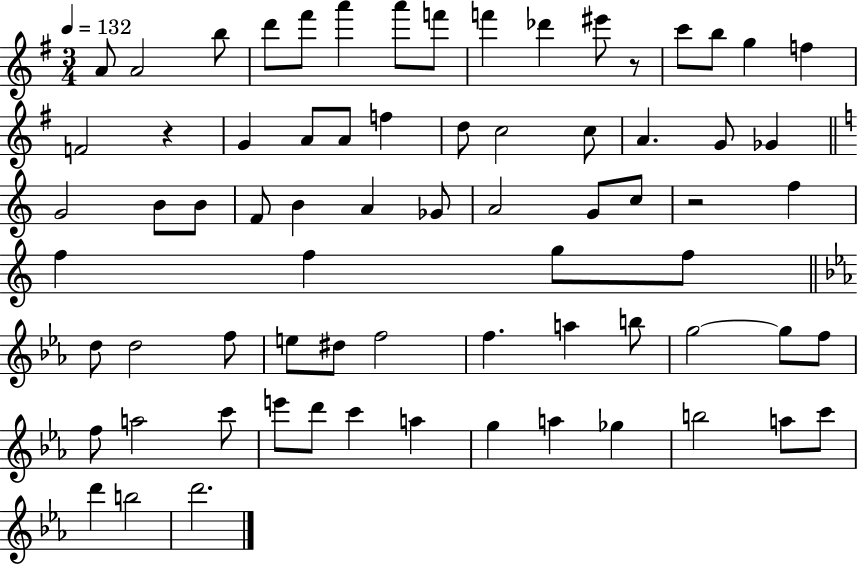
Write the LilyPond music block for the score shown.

{
  \clef treble
  \numericTimeSignature
  \time 3/4
  \key g \major
  \tempo 4 = 132
  a'8 a'2 b''8 | d'''8 fis'''8 a'''4 a'''8 f'''8 | f'''4 des'''4 eis'''8 r8 | c'''8 b''8 g''4 f''4 | \break f'2 r4 | g'4 a'8 a'8 f''4 | d''8 c''2 c''8 | a'4. g'8 ges'4 | \break \bar "||" \break \key c \major g'2 b'8 b'8 | f'8 b'4 a'4 ges'8 | a'2 g'8 c''8 | r2 f''4 | \break f''4 f''4 g''8 f''8 | \bar "||" \break \key ees \major d''8 d''2 f''8 | e''8 dis''8 f''2 | f''4. a''4 b''8 | g''2~ g''8 f''8 | \break f''8 a''2 c'''8 | e'''8 d'''8 c'''4 a''4 | g''4 a''4 ges''4 | b''2 a''8 c'''8 | \break d'''4 b''2 | d'''2. | \bar "|."
}